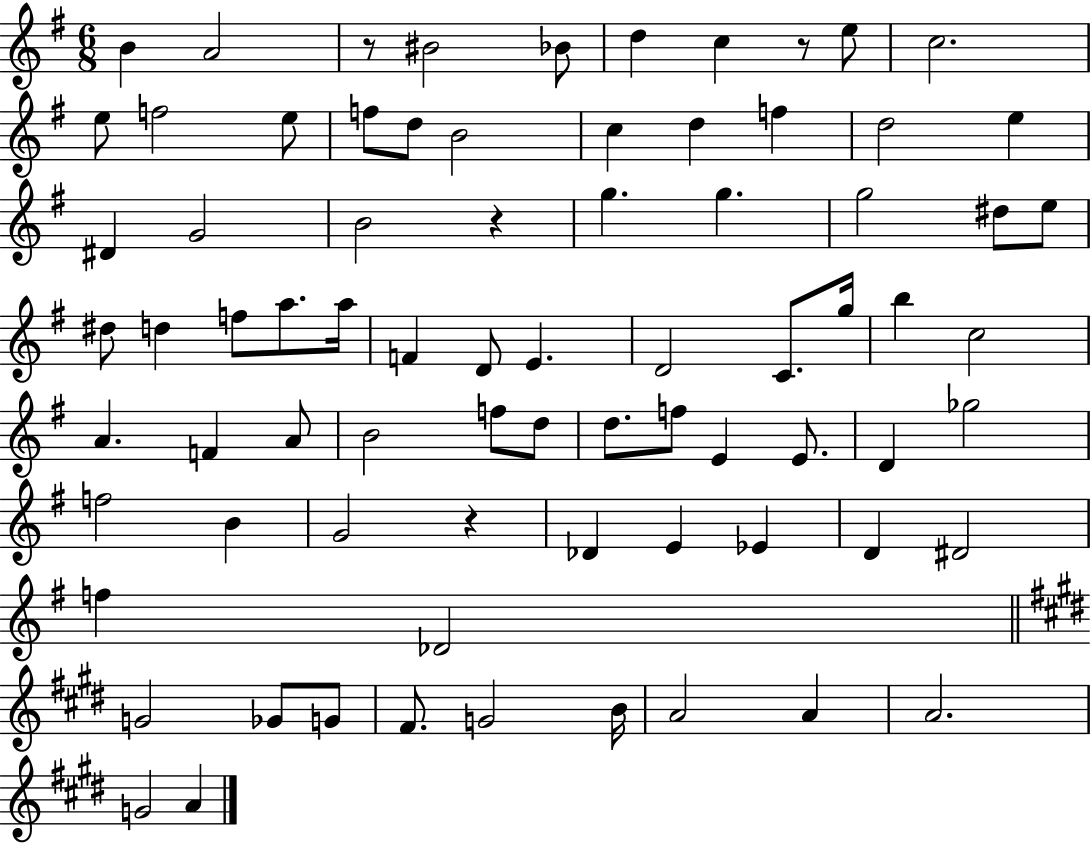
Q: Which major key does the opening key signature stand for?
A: G major